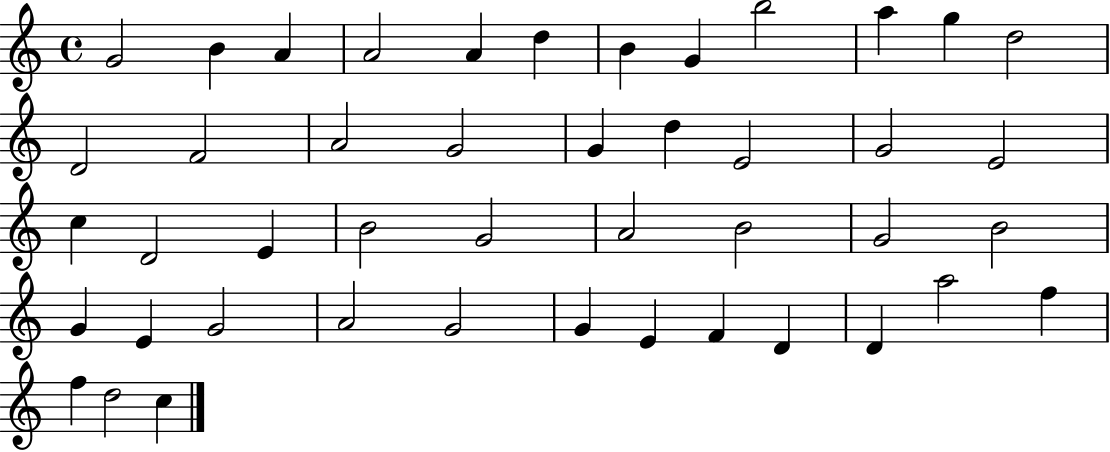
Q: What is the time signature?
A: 4/4